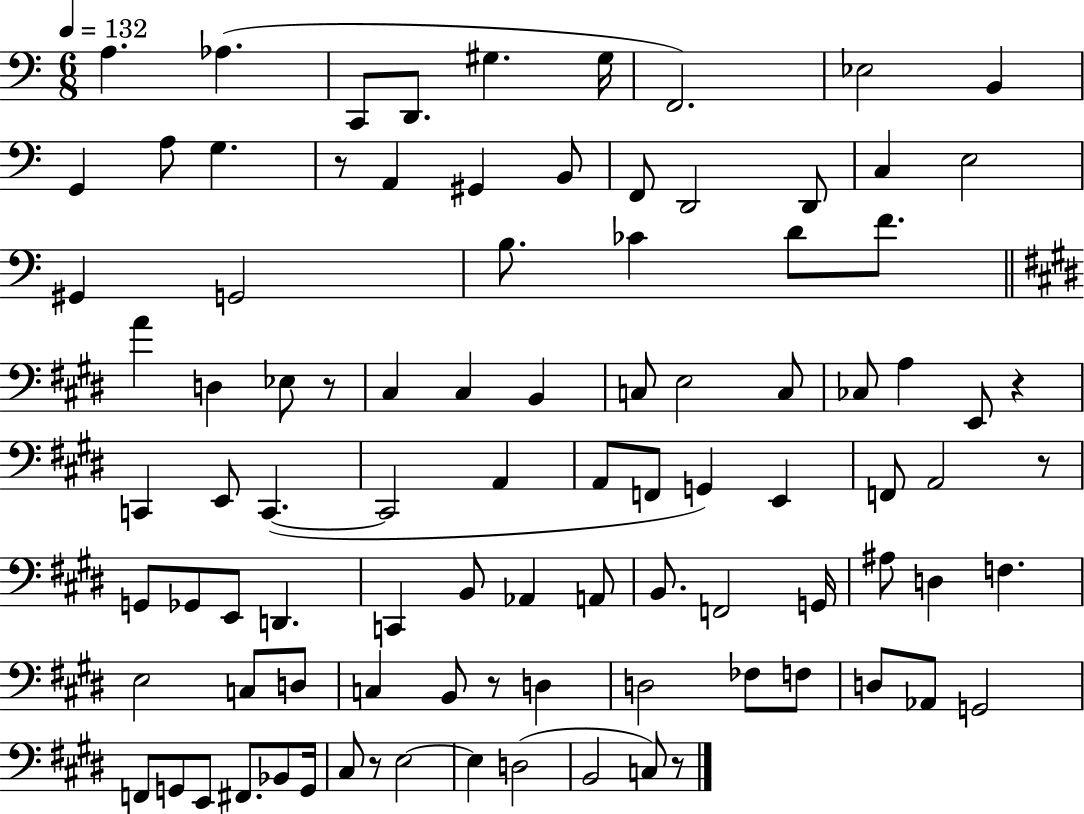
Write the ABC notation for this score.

X:1
T:
M:6/8
L:1/8
Q:1/4=132
K:C clef=bass
A,3 (_A,3 | C,, D,,3/2 ^G,3 ^G,/2 | F,,6) | _E,4 B,,2 |
G,,2 A, G,3 | z A,,2 ^G,,2 B,, | F,, D,,4 D,, | C,2 E,4 |
^G,,2 =G,,4 | B,3/2 _C2 D F3/2 ||
K:E clef=bass
A2 =D,2 _E, z | C,2 C,2 B,,2 | =C, E,4 =C, | _C, A,2 E,, z2 |
=C,,2 E,, (=C,,3- | =C,,4 A,,2 | A,, =F,, =G,,2) E,,2 | =F,, A,,4 z |
=G,, _G,, E,, =D,,3 | =C,,2 B,, _A,,2 =A,, | B,,3/2 =F,,4 =G,,/2 | ^A, =D,2 =F,3 |
E,4 =C, =D, | =C,2 B,, z =D,2 | =D,4 _F, =F, | =D, _A,, =G,,4 |
=F,, =G,, E,, ^F,,3/2 _B,, =G,,/2 | C, z E,4- | E,2 (=D,4 | B,,4 =C,) z |]